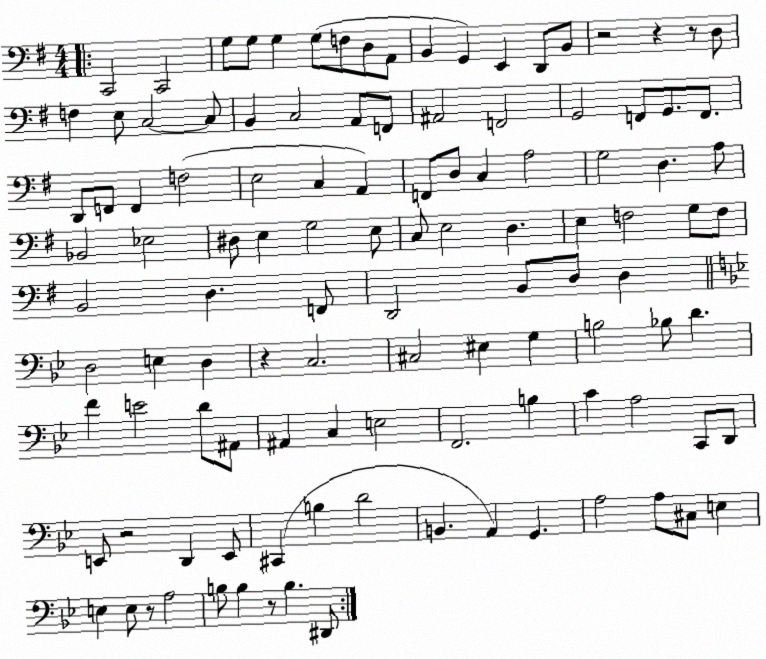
X:1
T:
M:4/4
L:1/8
K:G clef=bass
|: C,,4 C,,4 | G, G, G,2 (G, =F, D, A,, | B,,2 G,,2) E,,2 D,, B,, | z4 z2 z D, |
=F,2 E, C,4- C, | B,,2 C,4 A,, =F,, | ^A,,4 =F,,4 | G,,4 =F,, G,,3/2 =F,,3/2 |
D,, =F,, =F,,2 (=F,4 | E,4 C,2 A,,2) | =F,, D, C,2 A,4 | G,4 D,3 A, |
_B,,4 _E,4 | ^D, E,2 G,4 E, | C, E,4 D,3 | E,2 =F,4 G, =F, |
B,,4 D,3 =F,, | D,,4 B,, D, D,2 ||
K:Gm clef=bass
D,4 =E,2 D,2 | z2 C,6 | ^C,4 ^E,2 G,2 | =B,4 _B, D3 |
F2 =E4 D ^A,, | ^A,,2 C,2 =E,4 | F,,6 =B,2 | C2 A,4 C,, D,, |
=E,, z4 D,,2 =E,, | (^C,,2 =B,2 D4 | =B,,3 A,,2) G,,3 | A,4 A, ^C, =E,2 |
=E,2 =E, z A,4 | =B, =B,2 z =B,3 ^D,, :|